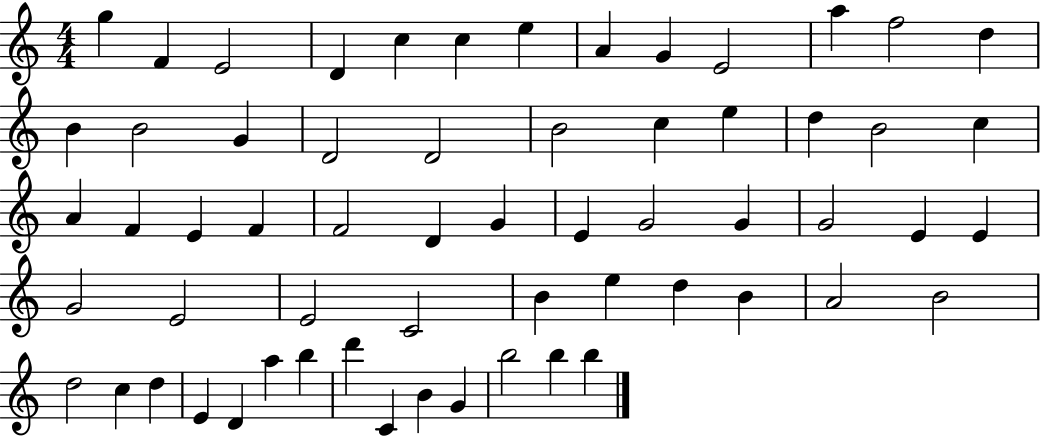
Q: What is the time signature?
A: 4/4